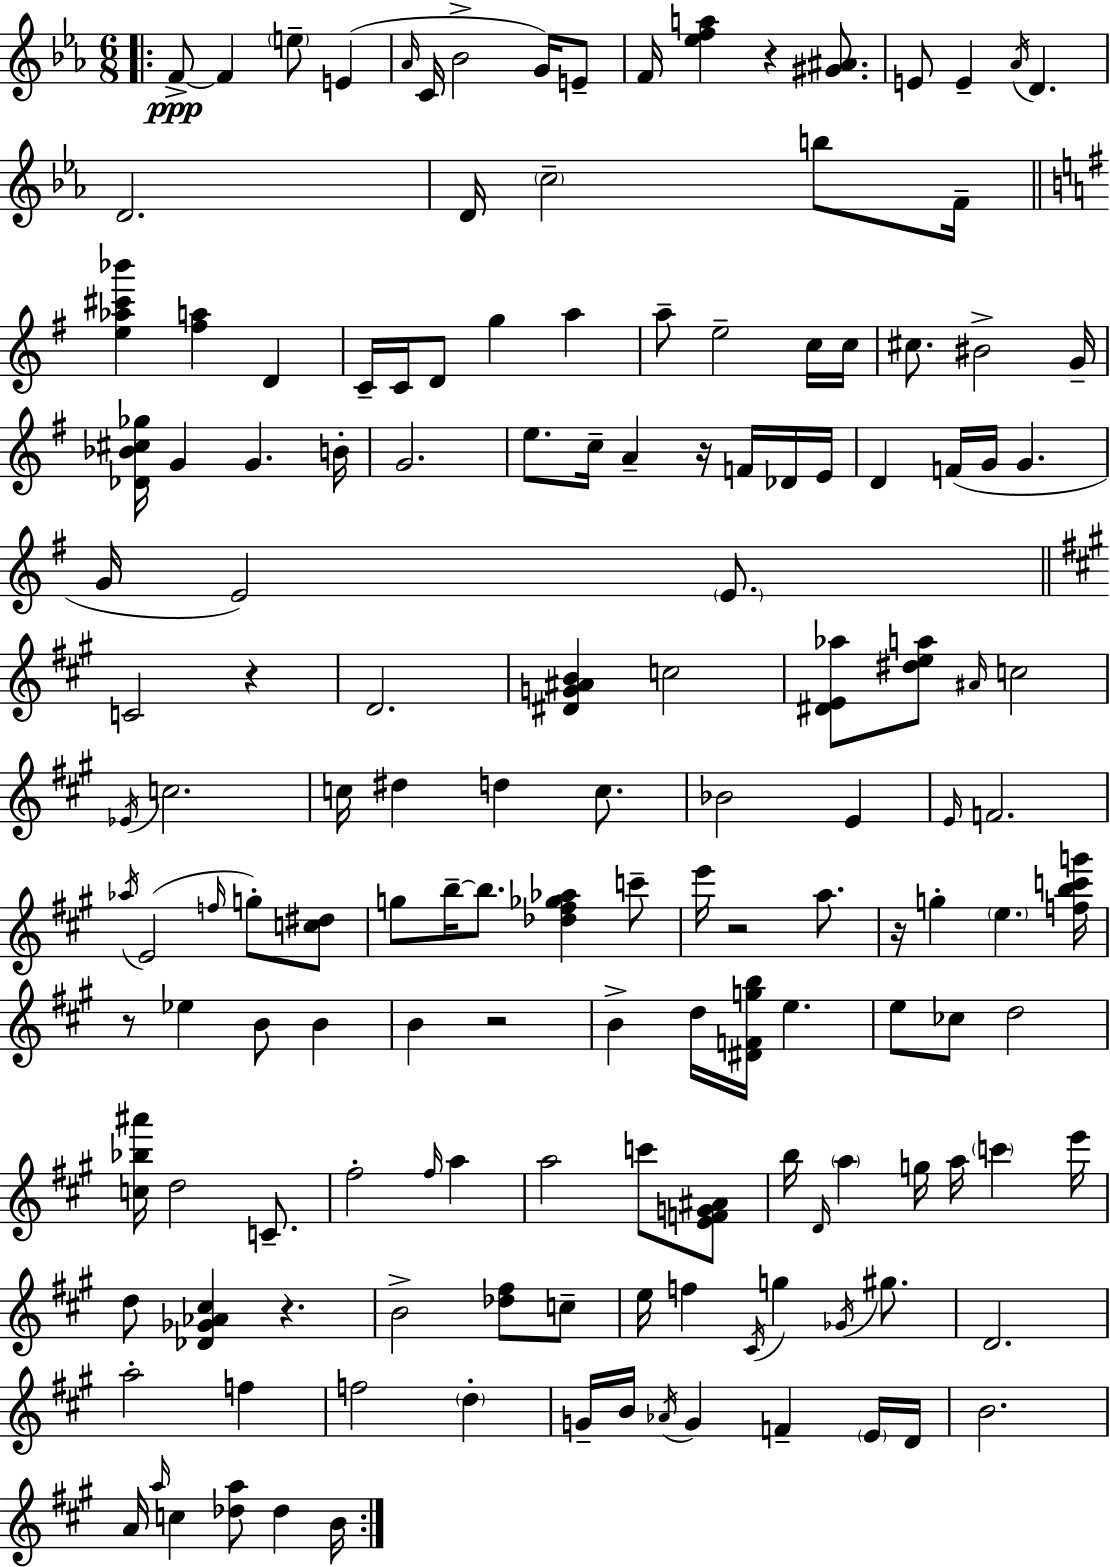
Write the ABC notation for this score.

X:1
T:
M:6/8
L:1/8
K:Cm
|: !ppp!!accent!F- F2 !tenuto!=e (=E2 | {A/2} C/2 !accent!B4 G/2) !tenuto!=E | F/2 [ef=a]2 z2 [^G^A]3/2 | =E !tenuto!=E2 {/A/2} D3 |
D6 | D/2 !tenuto!c4 =b !tenuto!F/2 ||
K:G
[e_a^c'_b']2 [f=a]2 D2 | !tenuto!C/2 C/2 D g2 a2 | !tenuto!a !tenuto!e4 c/2 c/2 | ^c3/2 !accent!^B4 !tenuto!G/2 |
[_D_B^c_g]/2 =G2 =G3 .=B/2 | G6 | e3/2 !tenuto!c/2 !tenuto!A2 z/2 =F/2 _D/2 E/2 | D2 (=F/2 G/2 G3 |
G/2 E4) E3/2 ||
K:A
=C4 z2 | D6 | [^D=G^AB]2 =c4 | [^DE_a] [^de=a] {^A/2} =c4 |
{/_E/2} =c6 | =c/2 ^d2 =d2 =c3/2 | _B4 E2 | {E/2} =F6 |
{/_a/2} (E4 {=f/2} .=g) [=c^d] | =g !tenuto!b/2- b3/2 [_df_g_a]2 !tenuto!=c' | e'/2 z4 a3/2 | z/2 .=g2 e3 [=fb=c'=g']/2 |
z _e2 B B2 | B2 z4 | !accent!B2 d/2 [^D=F=gb]/2 e3 | e _c d4 |
[=c_b^a']/2 d4 !tenuto!=C3/2 | .f4 {f/2} a2 | a4 =c' [E=F=G^A] | b/2 {D/2} a2 =g/2 a/2 =c'2 e'/2 |
d [_D_G_Ac]2 z3 | !accent!B4 [_df] !tenuto!=c | e/2 =f2 {/C/2} =g2 {/_G/2} ^g3/2 | D6 |
.a4 =f2 | =f4 .d2 | !tenuto!=G/2 B/2 {/_A/2} =G2 !tenuto!=F2 E/2 D/2 | B6 |
A/2 {a/2} =c2 [_da] _d2 B/2 :|